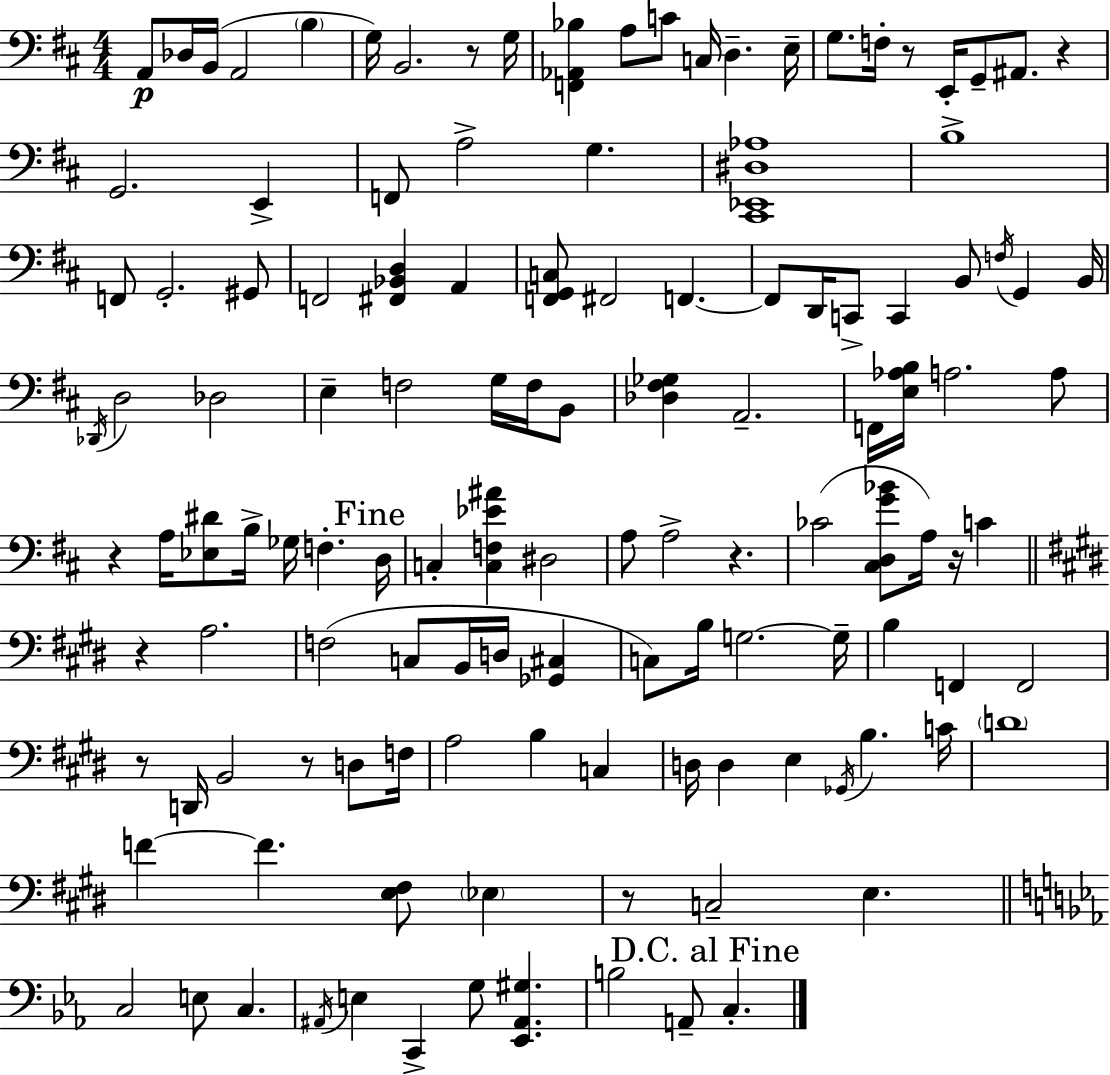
X:1
T:
M:4/4
L:1/8
K:D clef=bass
!p!A,, _D,/2 (B,,/2 A,,4 B,2 | G,/2) B,,6 z G,/2 | [=F,,_A,,_B,]2 =A, =C =C,/2 !tenuto!D,3 !tenuto!E,/2 | G,3/2 .=F,/2 z .E,,/2 !tenuto!G,, ^A,,3/2 z2 |
G,,6 !accent!E,,2 | =F,, !accent!A,4 G,3 | [C,,_E,,^D,_A,]8 | !accent!B,8 |
=F,, .G,,6 ^G,, | =F,,4 [^F,,_B,,D,]2 A,,2 | [=F,,G,,=C,] ^F,,4 =F,,3- | =F,, D,,/2 !accent!=C,, =C,,2 B,, {/=F,/2} G,,2 B,,/2 |
{/_D,,/2} =D,4 _D,4 | !tenuto!E,2 =F,4 G,/2 =F,/2 B,, | [_D,F,_G,]2 !tenuto!A,,6 | =F,,/2 [E,_A,B,]/2 =A,6 =A, |
z2 A,/2 [_E,^D] !accent!B,/2 _G,/2 .=F,3 =D,/2 "^Fine"| .=C,2 [=C,=F,_E^A]2 ^D,4 | A, !accent!A,4 z3 | (_C4 [^C,D,G_B] A,/2) z/2 =C2 ||
K:E clef=bass
z2 A,6 | (=F,4 =C, B,,/2 =D,/2 [_G,,^C,]2 | =C,) B,/2 =G,6- !tenuto!=G,/2 | B,2 =F,,2 =F,,4 |
z =D,,/2 B,,4 z =D, =F,/2 | A,4 B,2 =C,2 | =D,/2 =D,2 E,2 {/_G,,/2} B,3 =C/2 | =D8 |
=F2- =F3 [E,^F,] _E,2 | z !tenuto!=C,4 E,3 ||
K:Cm clef=bass
C,4 =E, C,3 | {/^A,,/2} =E,2 !accent!C,,2 G, [_E,,^A,,^G,]3 | =B,4 !tenuto!=A,, .C,3 "^D.C. al Fine"|]